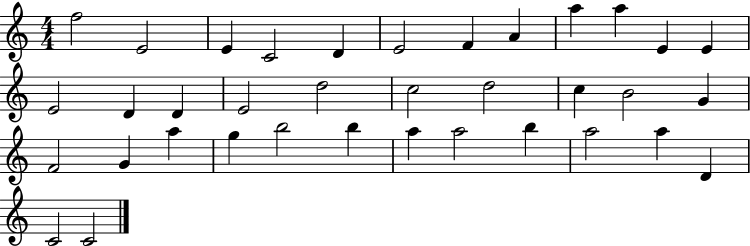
{
  \clef treble
  \numericTimeSignature
  \time 4/4
  \key c \major
  f''2 e'2 | e'4 c'2 d'4 | e'2 f'4 a'4 | a''4 a''4 e'4 e'4 | \break e'2 d'4 d'4 | e'2 d''2 | c''2 d''2 | c''4 b'2 g'4 | \break f'2 g'4 a''4 | g''4 b''2 b''4 | a''4 a''2 b''4 | a''2 a''4 d'4 | \break c'2 c'2 | \bar "|."
}